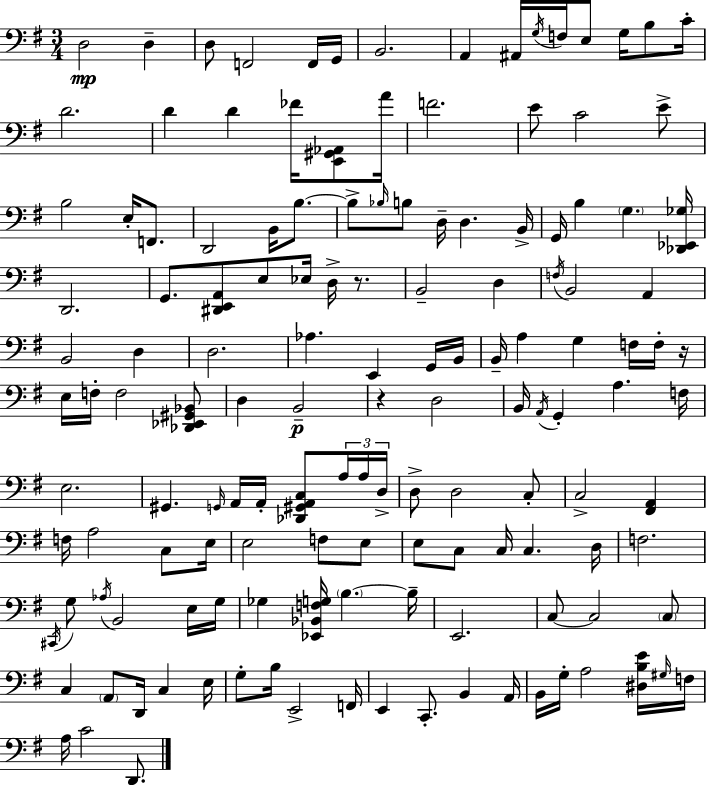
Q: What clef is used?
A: bass